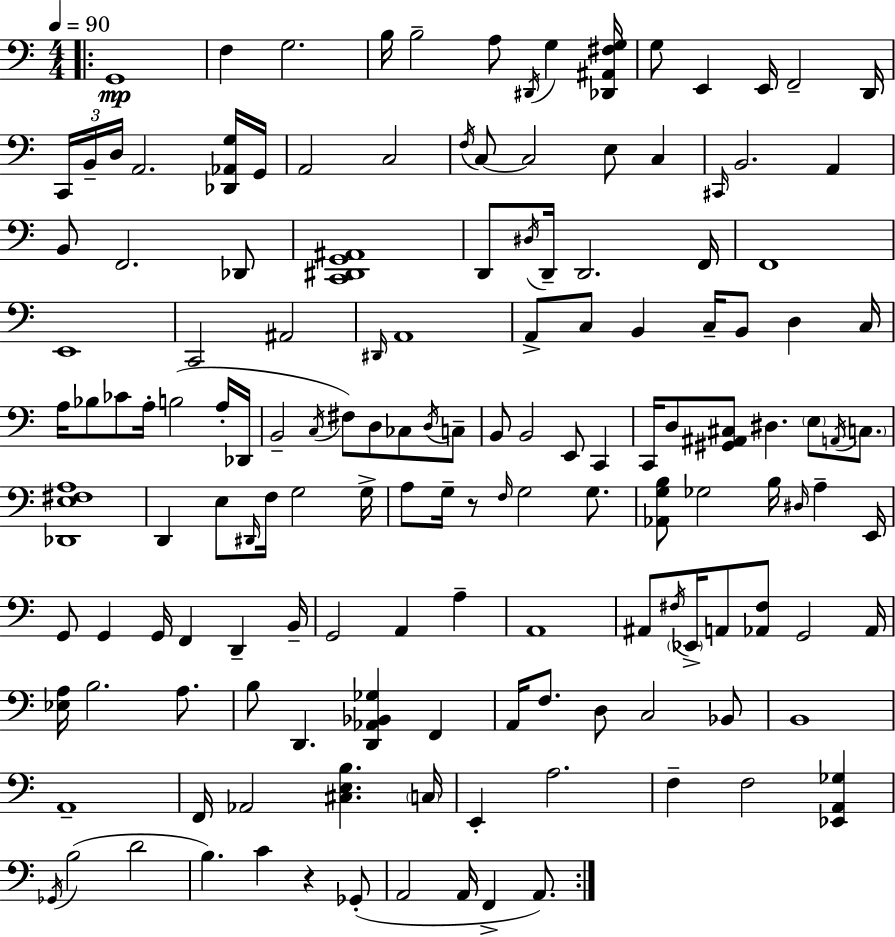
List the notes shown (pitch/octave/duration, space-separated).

G2/w F3/q G3/h. B3/s B3/h A3/e {D#2/s} G3/q [Db2,A#2,F#3,G3]/s G3/e E2/q E2/s F2/h D2/s 3(C2/s B2/s D3/s) A2/h. [Db2,Ab2,G3]/s G2/s A2/h C3/h {F3/s} C3/e C3/h E3/e C3/q {C#2/s} B2/h. A2/q B2/e F2/h. Db2/e [C2,D#2,G2,A#2]/w D2/e {D#3/s} D2/s D2/h. F2/s F2/w E2/w C2/h A#2/h {D#2/s} A2/w A2/e C3/e B2/q C3/s B2/e D3/q C3/s A3/s Bb3/e Cb4/e A3/s B3/h A3/s Db2/s B2/h {C3/s} F#3/e D3/e Cb3/e {D3/s} C3/e B2/e B2/h E2/e C2/q C2/s D3/e [G#2,A#2,C#3]/e D#3/q. E3/e {A2/s} C3/e. [Db2,E3,F#3,A3]/w D2/q E3/e {D#2/s} F3/s G3/h G3/s A3/e G3/s R/e {F3/s} G3/h G3/e. [Ab2,G3,B3]/e Gb3/h B3/s {D#3/s} A3/q E2/s G2/e G2/q G2/s F2/q D2/q B2/s G2/h A2/q A3/q A2/w A#2/e {F#3/s} Eb2/s A2/e [Ab2,F#3]/e G2/h Ab2/s [Eb3,A3]/s B3/h. A3/e. B3/e D2/q. [D2,Ab2,Bb2,Gb3]/q F2/q A2/s F3/e. D3/e C3/h Bb2/e B2/w A2/w F2/s Ab2/h [C#3,E3,B3]/q. C3/s E2/q A3/h. F3/q F3/h [Eb2,A2,Gb3]/q {Gb2/s} B3/h D4/h B3/q. C4/q R/q Gb2/e A2/h A2/s F2/q A2/e.